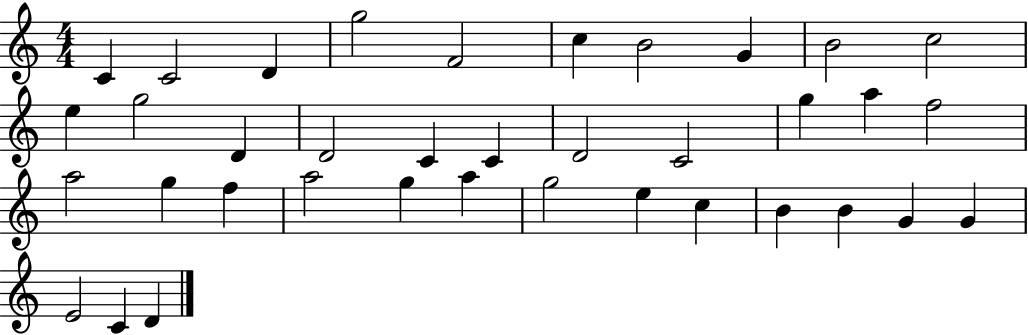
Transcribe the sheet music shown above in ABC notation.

X:1
T:
M:4/4
L:1/8
K:C
C2 C4 D2 | g4 F4 | c2 B4 G2 | B4 c4 |
e2 g4 D2 | D4 C2 C2 | D4 C4 | g2 a2 f4 |
a4 g2 f2 | a4 g2 a2 | g4 e2 c2 | B2 B2 G2 G2 |
E4 C2 D2 |]